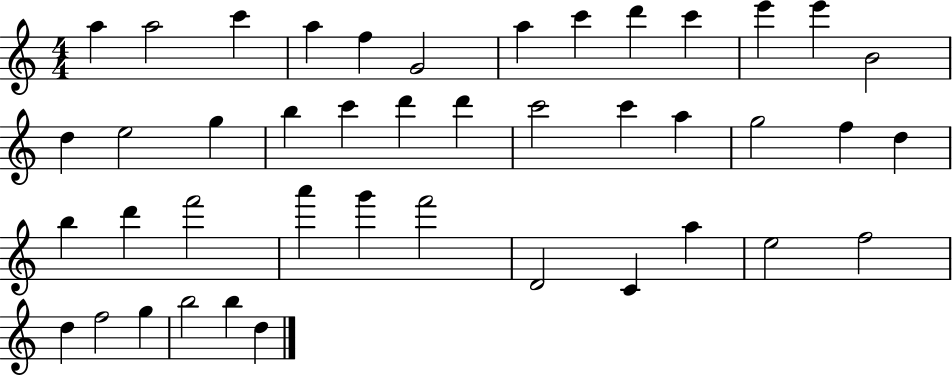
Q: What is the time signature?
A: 4/4